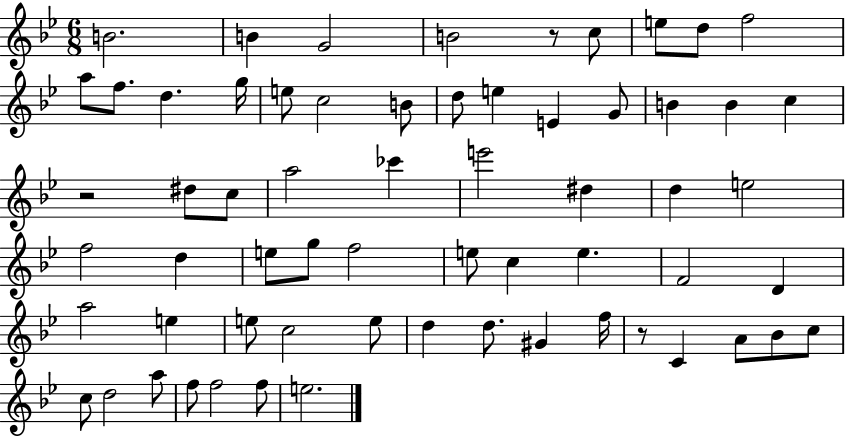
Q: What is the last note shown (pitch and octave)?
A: E5